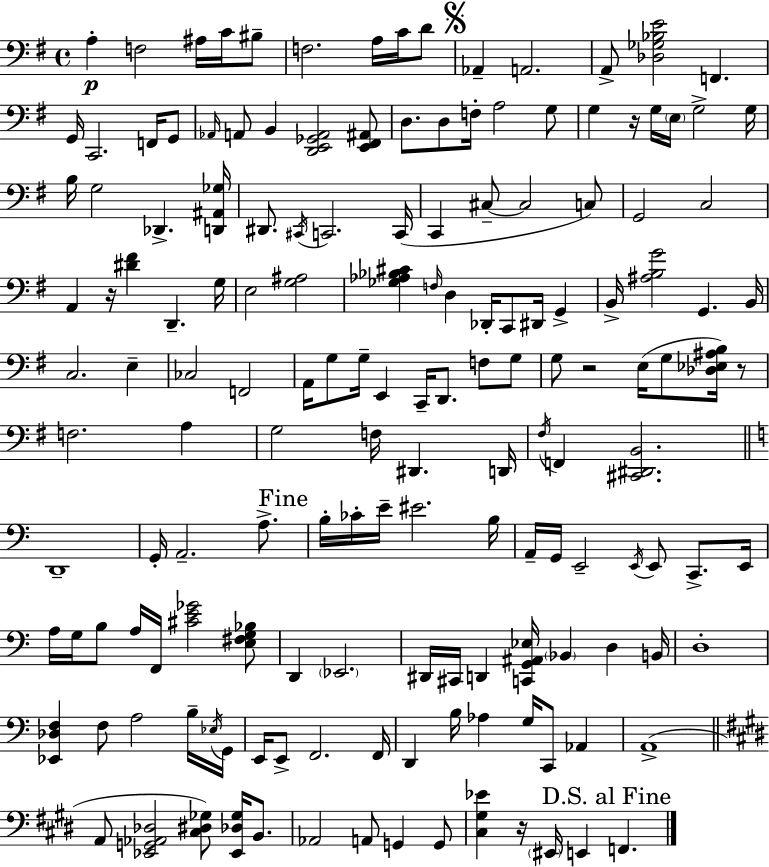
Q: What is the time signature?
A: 4/4